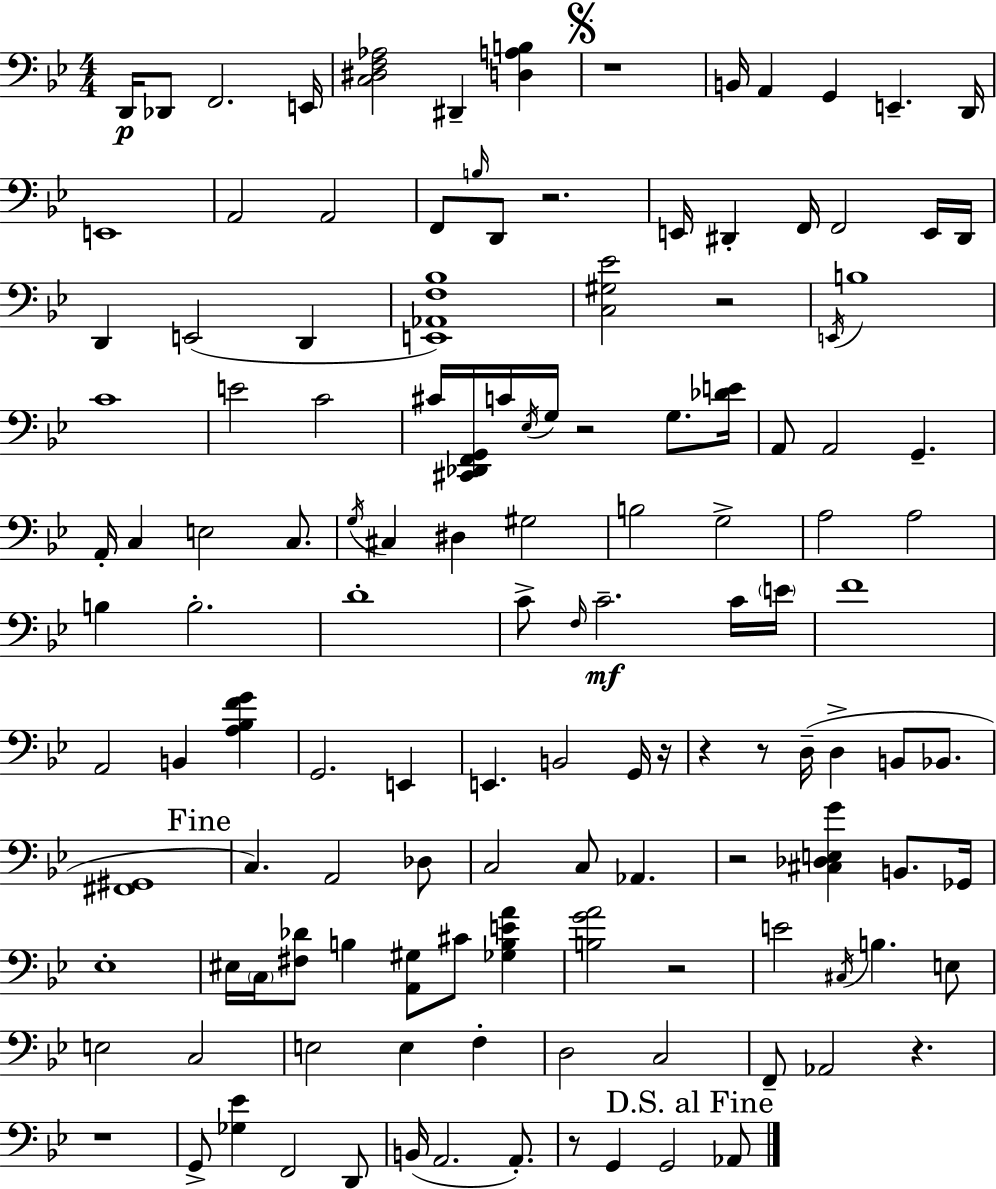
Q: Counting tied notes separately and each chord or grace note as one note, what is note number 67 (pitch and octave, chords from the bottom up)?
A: B2